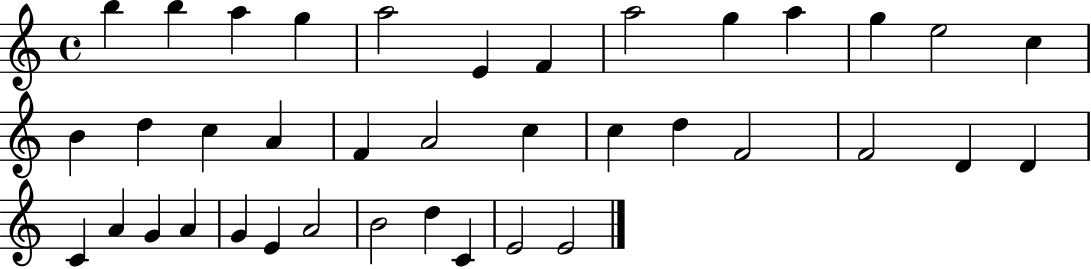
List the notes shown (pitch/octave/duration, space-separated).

B5/q B5/q A5/q G5/q A5/h E4/q F4/q A5/h G5/q A5/q G5/q E5/h C5/q B4/q D5/q C5/q A4/q F4/q A4/h C5/q C5/q D5/q F4/h F4/h D4/q D4/q C4/q A4/q G4/q A4/q G4/q E4/q A4/h B4/h D5/q C4/q E4/h E4/h